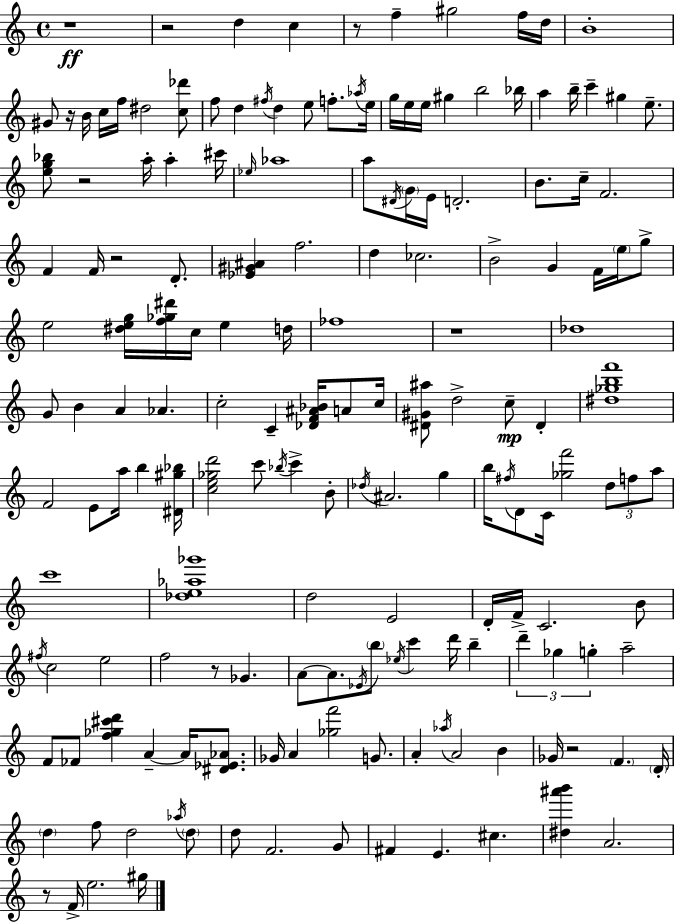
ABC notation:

X:1
T:
M:C
L:1/8
K:C
!ff!z8 | z4 d2 c2 | z !tenuto!f2 ^g4 f/2 d/2 | .B8 |
^G z/2 B/2 c/2 f/2 ^d4 [c_d'] | f d2 {/^f/2} d2 e .=f3/2 {/_a/2} e/2 | g/2 e/2 e/2 ^g2 b4 _b/2 | a2 !tenuto!b/2 !tenuto!c'2 ^g2 !tenuto!e3/2 |
[eg_b] z4 .a/2 .a2 ^c'/2 | {_e/2} _a8 | a {/^D/2} G/2 E/2 .=D6 | B3/2 !tenuto!c/2 F6 |
F2 F/2 z4 .D3/2 | [_E^G^A]2 f6 | d2 _c6 | !accent!B4 G2 F/2 e/2 !accent!g |
e4 [^deg]/2 [f_g^d']/2 c/2 e2 =d/2 | _f8 | z8 | _d8 |
G B2 A2 _A3 | .c4 !tenuto!C2 [_DF^A_B]/2 =A c/2 | [^D^G^a] !accent!=d4 !mp!!tenuto!c .^D2 | [^d_gbf']8 |
F4 E a/2 b2 [^D^g_b]/2 | [ce_gd']4 c' {/_b/2} !accent!c'2 .=B | {/_d/2} ^A6 g2 | b/2 {/^f/2} D C/2 [_g=f']4 (3d =f a |
c'8 | [_de_a_g']8 | d4 E4 | .D/2 !accent!F/2 C6 B |
{/^f/2} c4 e4 | f4 z _G3 | A- A3/2 {/_E/2} b {/_e/2} c'2 d'/2 !tenuto!b2 | (3!tenuto!d'2 _g2 .=g2 !tenuto!a4 |
F _F [=f_g^c'd']2 !tenuto!A2- A/2 [^D_E_A]3/2 | _G/2 A2 [_gf']4 =G3/2 | .A2 {/_a/2} =A4 B2 | _G/2 z4 F3 .D/2 |
d2 f d4 {/_a/2} d | d F6 G | ^F2 E3 ^c3 | [^d^a'b']2 =A6 |
z !accent!F/2 e6 ^g/2 |]